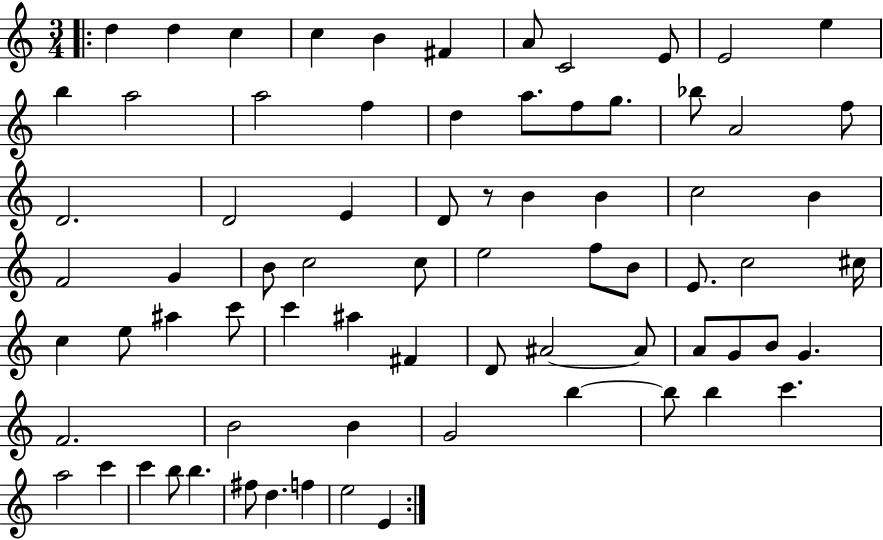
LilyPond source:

{
  \clef treble
  \numericTimeSignature
  \time 3/4
  \key c \major
  \repeat volta 2 { \bar ".|:" d''4 d''4 c''4 | c''4 b'4 fis'4 | a'8 c'2 e'8 | e'2 e''4 | \break b''4 a''2 | a''2 f''4 | d''4 a''8. f''8 g''8. | bes''8 a'2 f''8 | \break d'2. | d'2 e'4 | d'8 r8 b'4 b'4 | c''2 b'4 | \break f'2 g'4 | b'8 c''2 c''8 | e''2 f''8 b'8 | e'8. c''2 cis''16 | \break c''4 e''8 ais''4 c'''8 | c'''4 ais''4 fis'4 | d'8 ais'2~ ais'8 | a'8 g'8 b'8 g'4. | \break f'2. | b'2 b'4 | g'2 b''4~ | b''8 b''4 c'''4. | \break a''2 c'''4 | c'''4 b''8 b''4. | fis''8 d''4. f''4 | e''2 e'4 | \break }
}